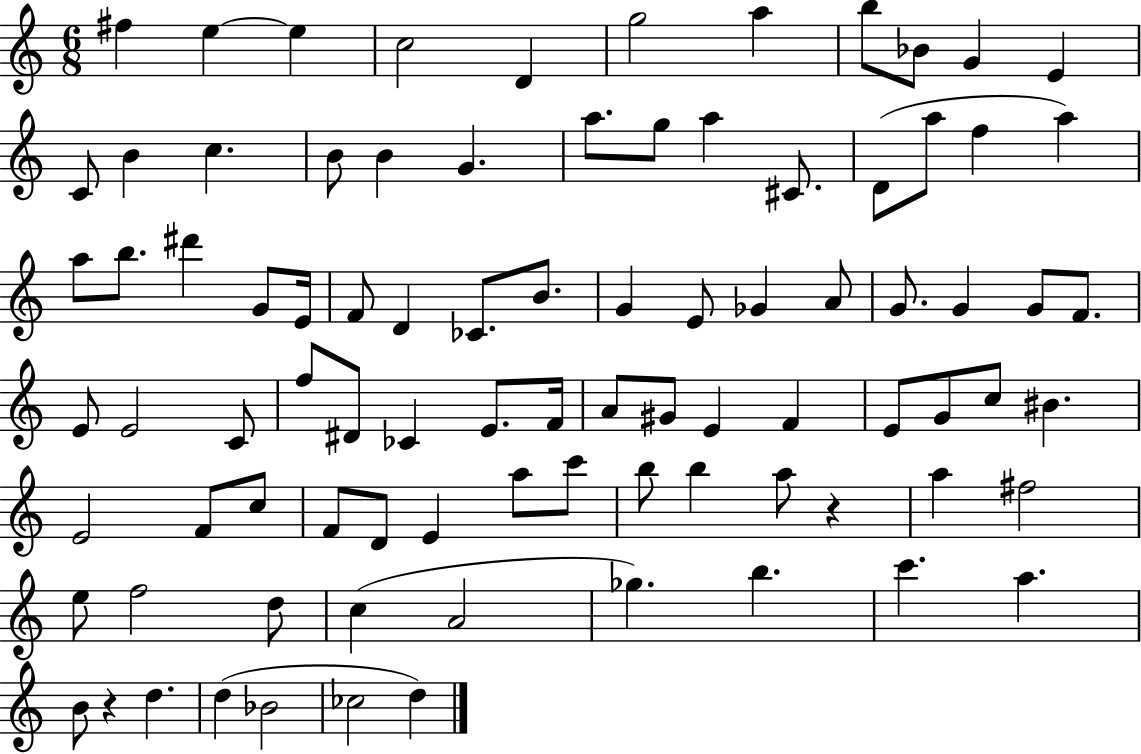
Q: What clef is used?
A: treble